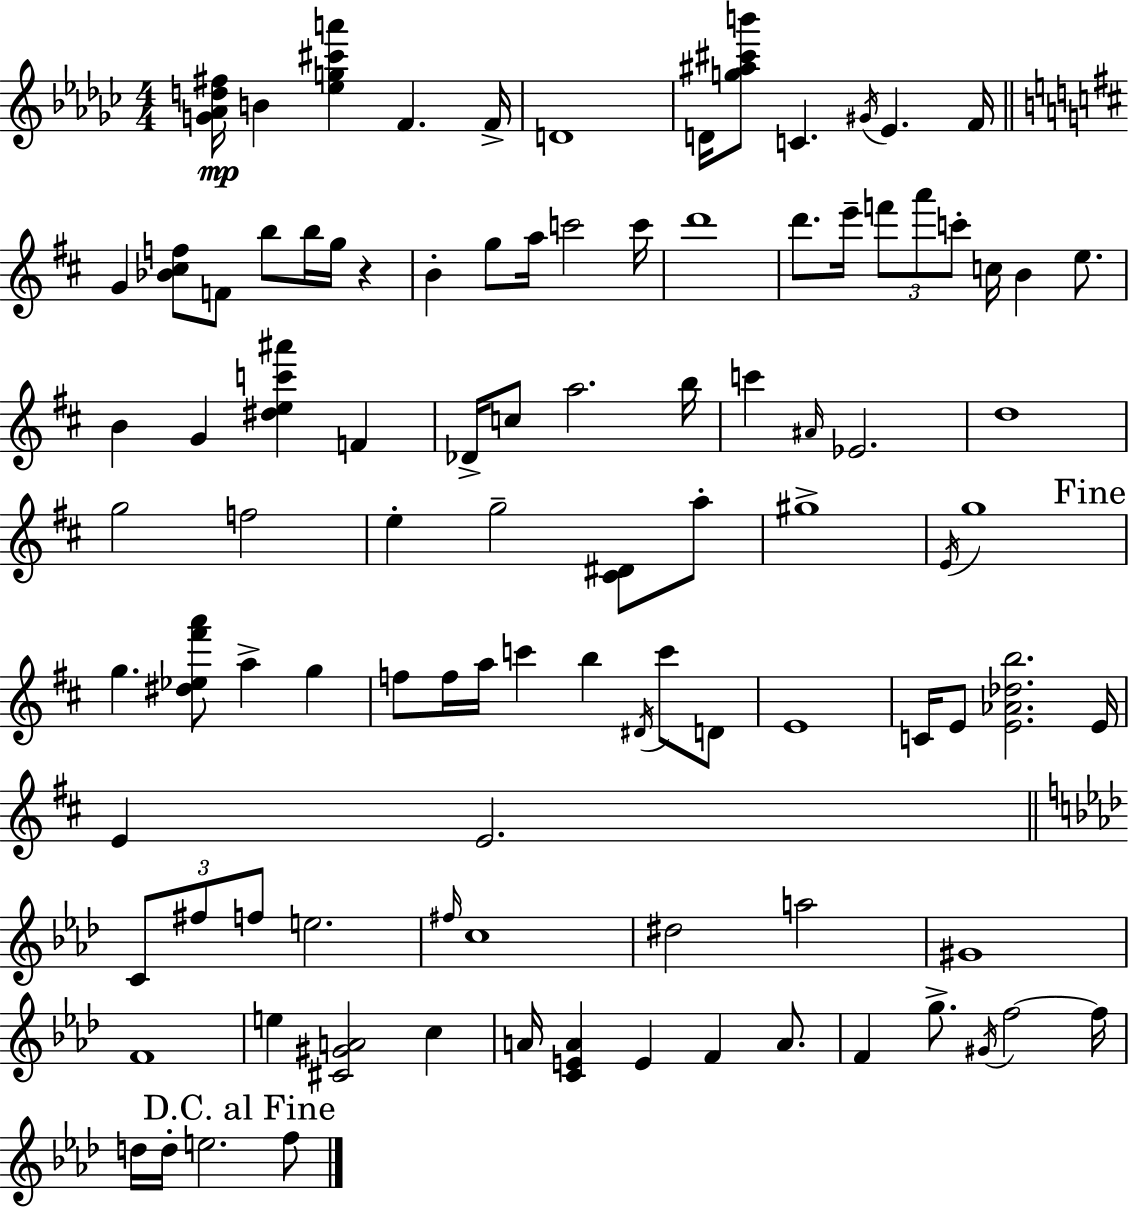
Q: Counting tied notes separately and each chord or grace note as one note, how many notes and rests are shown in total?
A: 100